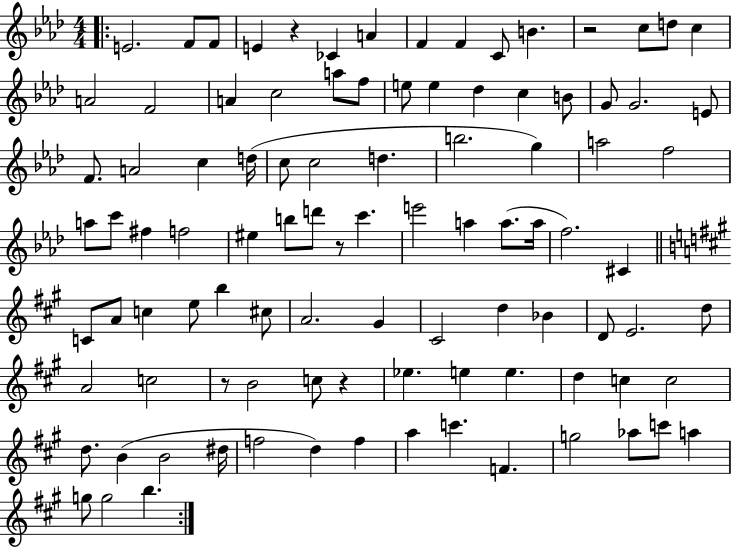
{
  \clef treble
  \numericTimeSignature
  \time 4/4
  \key aes \major
  \repeat volta 2 { \bar ".|:" e'2. f'8 f'8 | e'4 r4 ces'4 a'4 | f'4 f'4 c'8 b'4. | r2 c''8 d''8 c''4 | \break a'2 f'2 | a'4 c''2 a''8 f''8 | e''8 e''4 des''4 c''4 b'8 | g'8 g'2. e'8 | \break f'8. a'2 c''4 d''16( | c''8 c''2 d''4. | b''2. g''4) | a''2 f''2 | \break a''8 c'''8 fis''4 f''2 | eis''4 b''8 d'''8 r8 c'''4. | e'''2 a''4 a''8.( a''16 | f''2.) cis'4 | \break \bar "||" \break \key a \major c'8 a'8 c''4 e''8 b''4 cis''8 | a'2. gis'4 | cis'2 d''4 bes'4 | d'8 e'2. d''8 | \break a'2 c''2 | r8 b'2 c''8 r4 | ees''4. e''4 e''4. | d''4 c''4 c''2 | \break d''8. b'4( b'2 dis''16 | f''2 d''4) f''4 | a''4 c'''4. f'4. | g''2 aes''8 c'''8 a''4 | \break g''8 g''2 b''4. | }
}